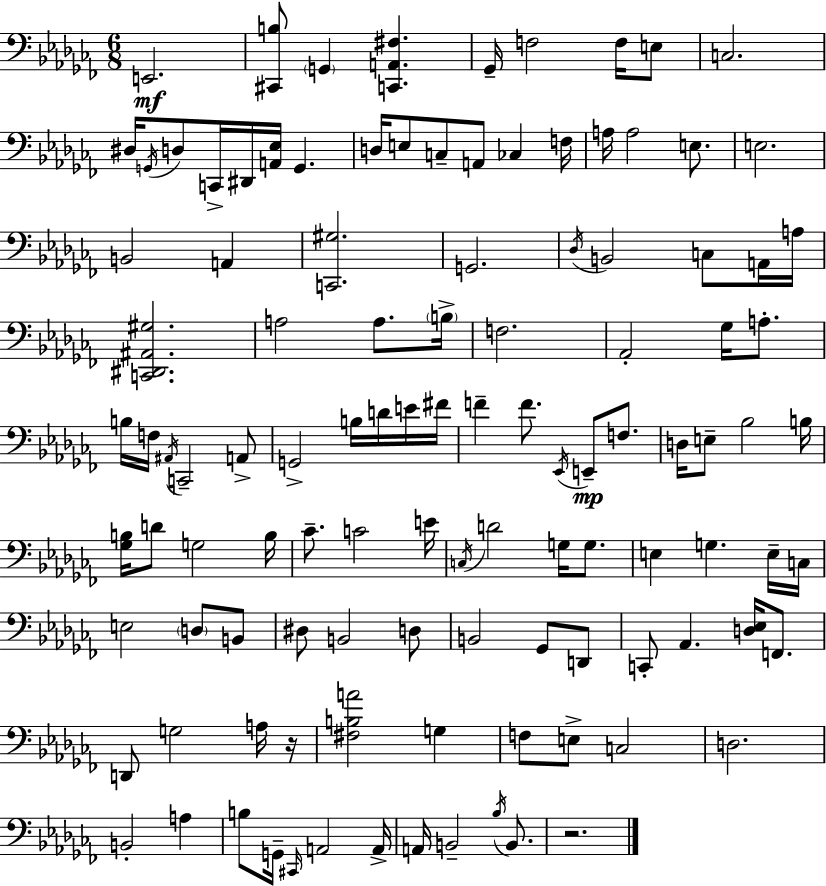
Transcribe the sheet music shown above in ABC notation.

X:1
T:
M:6/8
L:1/8
K:Abm clef=bass
!mf!=E,,6 | [^C,,=B,] =G,,2 [=C,,=A,,^F,]3 | !tenuto!G,,/2 =F,4 =F,/2 =E, | =C,6 |
^D,/2 {/=G,,/2} =D, !accent!=C,,/2 ^D,,/2 [=A,,E,]/2 =G,,3 | =D,/2 =E, !tenuto!=C, =A,, _C,2 =F,/2 | =A,/2 =A,4 =E,3/2 | =E,6 |
=B,,4 =A,,2 | [=C,,^G,]6 | =G,,6 | {/D,/2} =B,,4 =C, =A,,/2 =A,/2 |
[=C,,^D,,^A,,^G,]6 | =A,4 =A,3/2 !accent!=B,/2 | =F,6 | .A,,4 G,/2 .=A,3/2 |
=B,/2 =F,/2 {/^A,,/2} !tenuto!=C,,4 !accent!=A,, | !accent!=G,,4 =B,/2 =D/2 =E/2 ^F/2 | !tenuto!=F2 =F3/2 {/E,,/2} !mp!!tenuto!=E,, =F,3/2 | =D,/2 !tenuto!=E, B,4 =B,/2 |
[G,=B,]/2 =D =G,4 =B,/2 | !tenuto!C3/2 =C4 =E/2 | {/=C,/2} =D4 =G,/2 =G,3/2 | =E,2 =G,3 !tenuto!=E,/2 =C,/2 |
=E,4 =D, =B,, | ^D, =B,,4 =D, | =B,,4 G,, =D,, | .=C,, A,,3 [=D,E,]/2 =F,,3/2 |
=D,, =G,4 =A,/2 z/2 | [^F,=B,=A]4 =G,2 | =F, !accent!=E, =C,4 | =D,6 |
.=B,,4 =A,2 | =B, !tenuto!=G,,/2 {^C,,/2} =A,,4 !accent!=A,,/2 | =A,,/2 !tenuto!=B,,4 {/_B,/2} =B,,3/2 | z6 |]